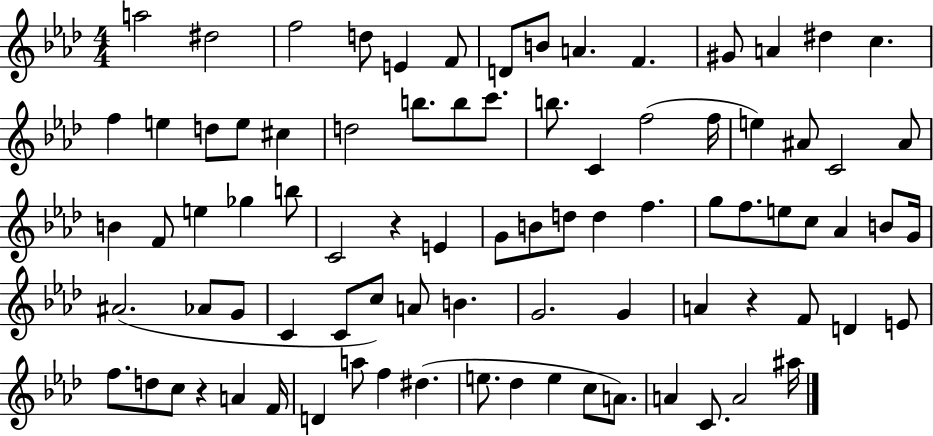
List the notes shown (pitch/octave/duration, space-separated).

A5/h D#5/h F5/h D5/e E4/q F4/e D4/e B4/e A4/q. F4/q. G#4/e A4/q D#5/q C5/q. F5/q E5/q D5/e E5/e C#5/q D5/h B5/e. B5/e C6/e. B5/e. C4/q F5/h F5/s E5/q A#4/e C4/h A#4/e B4/q F4/e E5/q Gb5/q B5/e C4/h R/q E4/q G4/e B4/e D5/e D5/q F5/q. G5/e F5/e. E5/e C5/e Ab4/q B4/e G4/s A#4/h. Ab4/e G4/e C4/q C4/e C5/e A4/e B4/q. G4/h. G4/q A4/q R/q F4/e D4/q E4/e F5/e. D5/e C5/e R/q A4/q F4/s D4/q A5/e F5/q D#5/q. E5/e. Db5/q E5/q C5/e A4/e. A4/q C4/e. A4/h A#5/s